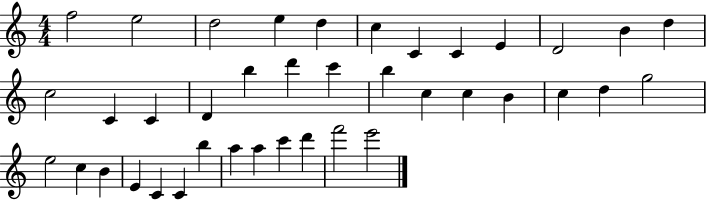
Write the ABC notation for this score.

X:1
T:
M:4/4
L:1/8
K:C
f4 e4 | d4 e2 d2 | c2 C2 C2 E2 | D4 B2 d2 |
c4 C2 C2 | D2 b2 d'2 c'2 | b2 c2 c2 B2 | c2 d2 g4 |
e4 c2 B2 | E2 C2 C2 b2 | a2 a2 c'2 d'2 | f'4 e'4 |]